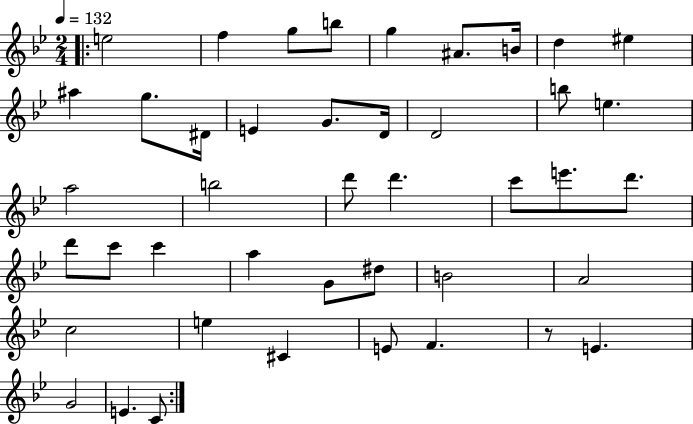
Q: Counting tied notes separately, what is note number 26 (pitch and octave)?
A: D6